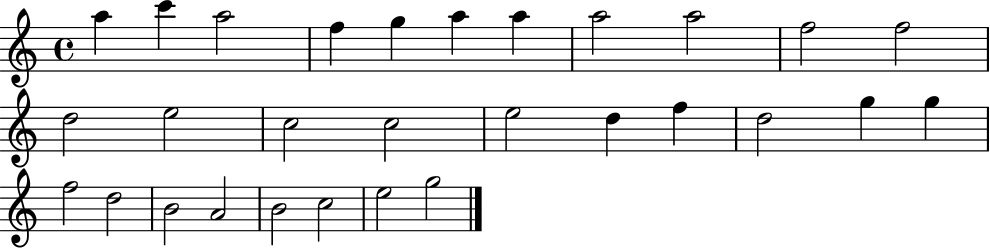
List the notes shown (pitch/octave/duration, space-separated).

A5/q C6/q A5/h F5/q G5/q A5/q A5/q A5/h A5/h F5/h F5/h D5/h E5/h C5/h C5/h E5/h D5/q F5/q D5/h G5/q G5/q F5/h D5/h B4/h A4/h B4/h C5/h E5/h G5/h